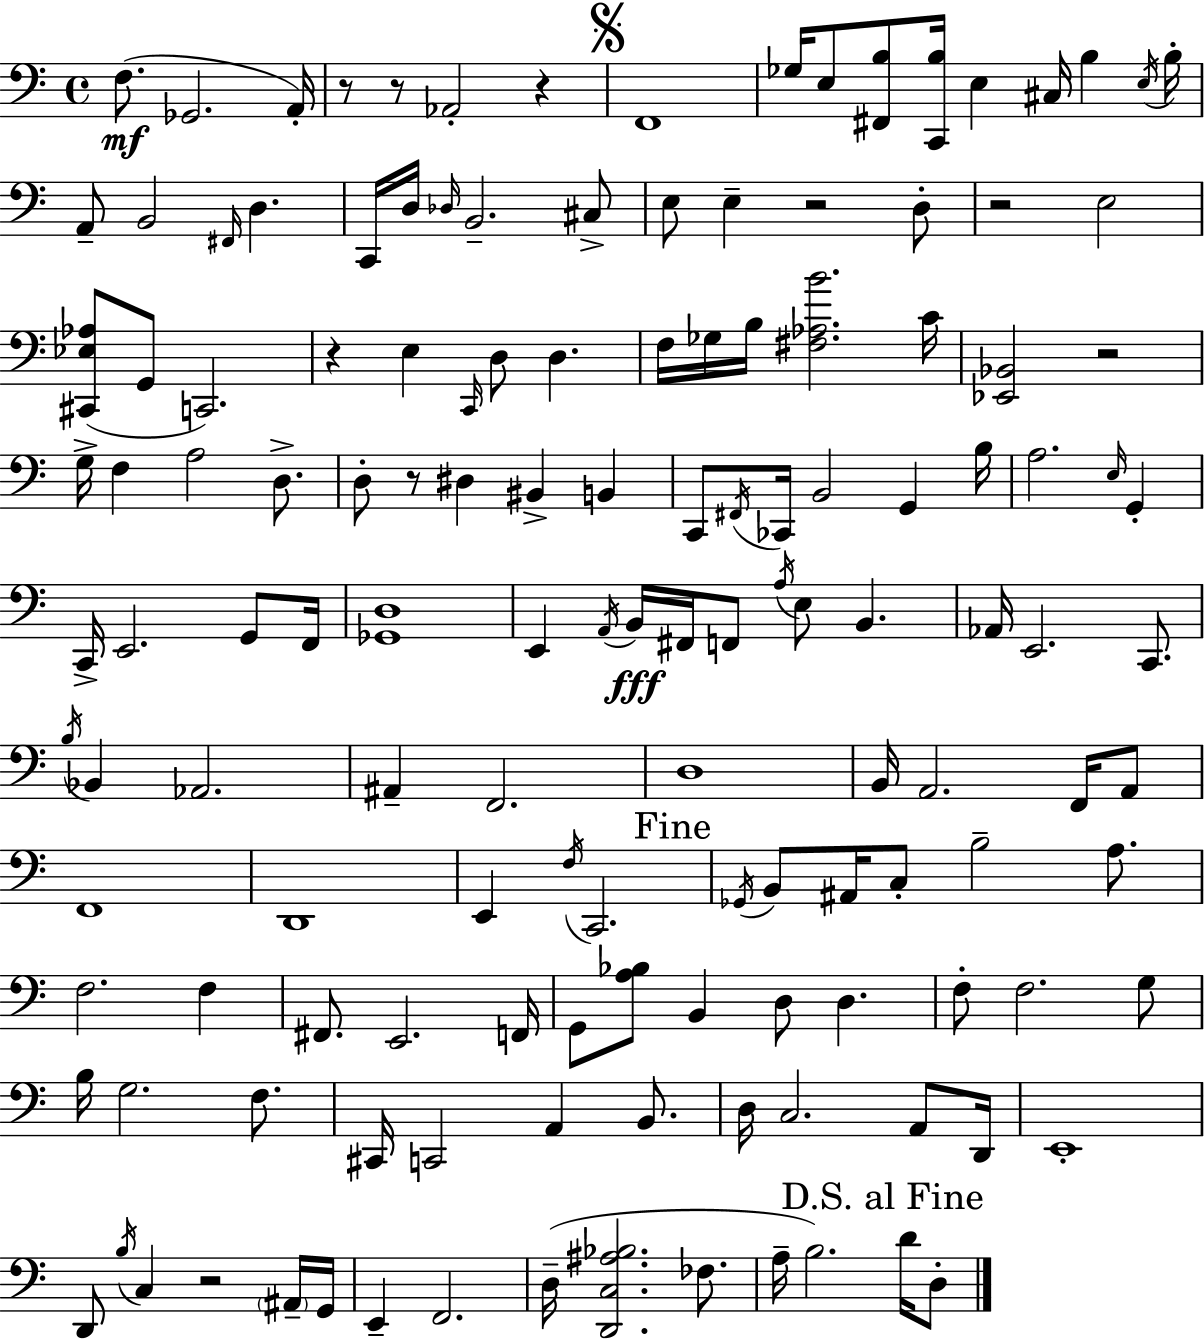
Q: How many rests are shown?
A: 9